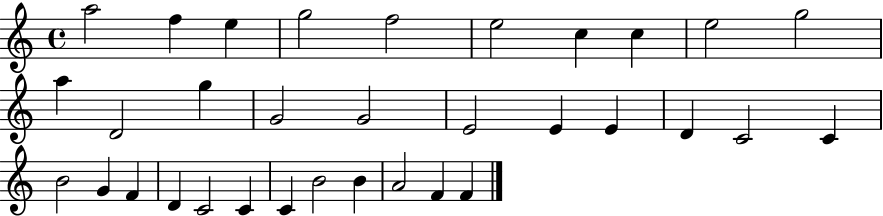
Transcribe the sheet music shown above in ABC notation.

X:1
T:
M:C
L:1/8
K:C
a4 f2 e2 | g4 f4 | e4 c2 c2 | e4 g4 |
a2 D4 g2 | G4 G4 | E4 E2 E2 | D2 C4 C2 |
B4 G2 F2 | D2 C4 C2 | C2 B4 B2 | A4 F2 F2 |]